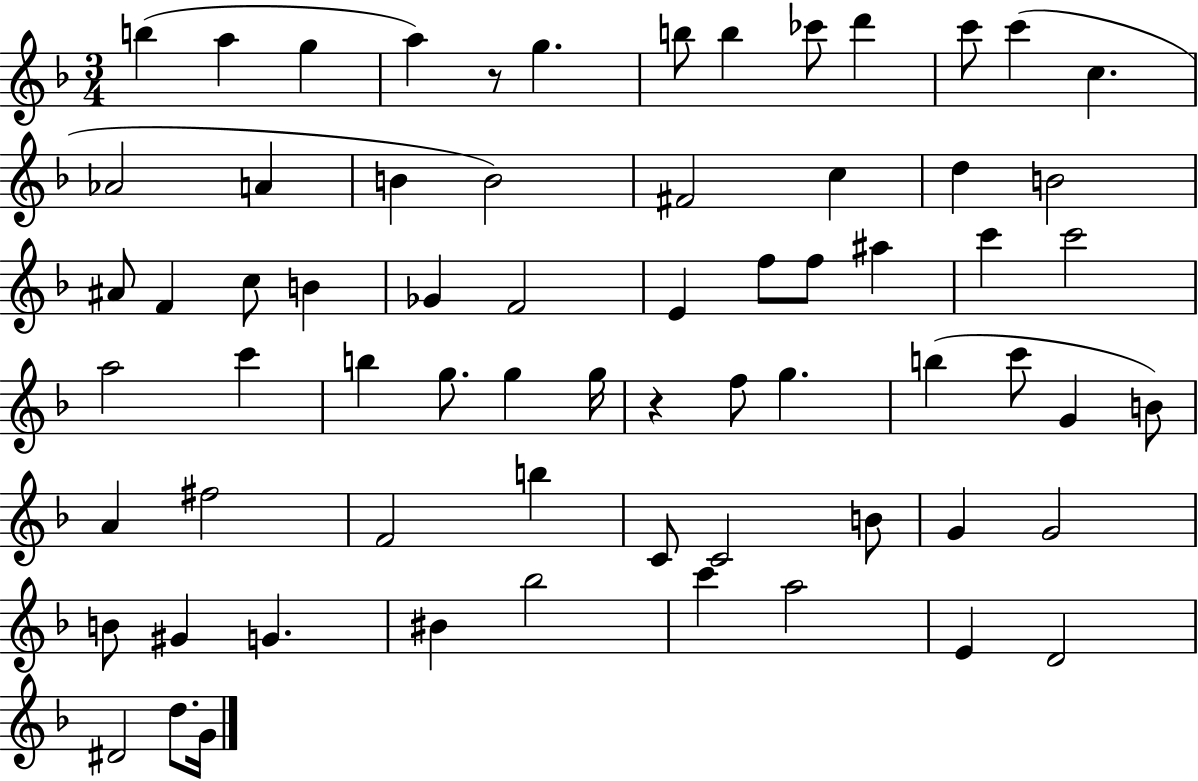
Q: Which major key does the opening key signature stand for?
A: F major